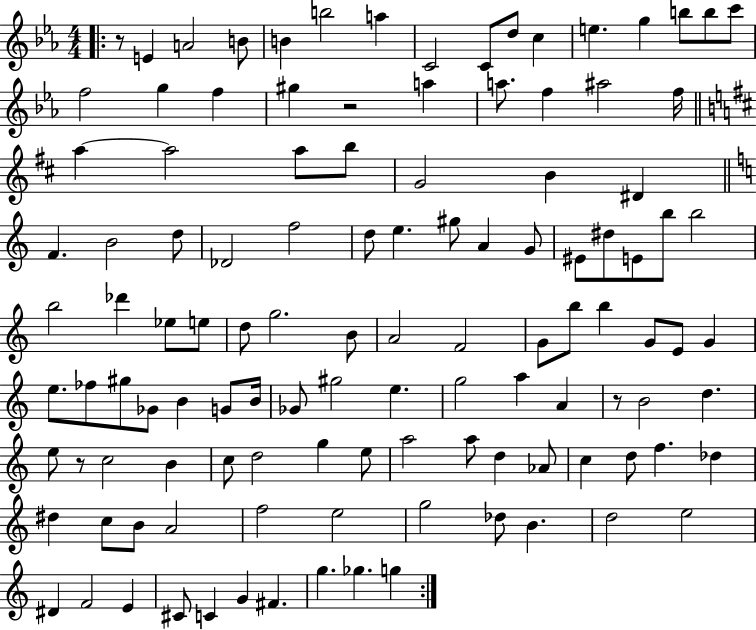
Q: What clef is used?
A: treble